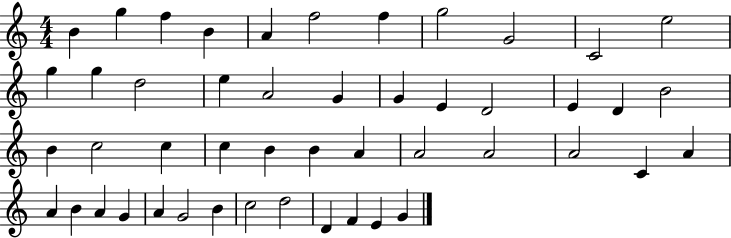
B4/q G5/q F5/q B4/q A4/q F5/h F5/q G5/h G4/h C4/h E5/h G5/q G5/q D5/h E5/q A4/h G4/q G4/q E4/q D4/h E4/q D4/q B4/h B4/q C5/h C5/q C5/q B4/q B4/q A4/q A4/h A4/h A4/h C4/q A4/q A4/q B4/q A4/q G4/q A4/q G4/h B4/q C5/h D5/h D4/q F4/q E4/q G4/q